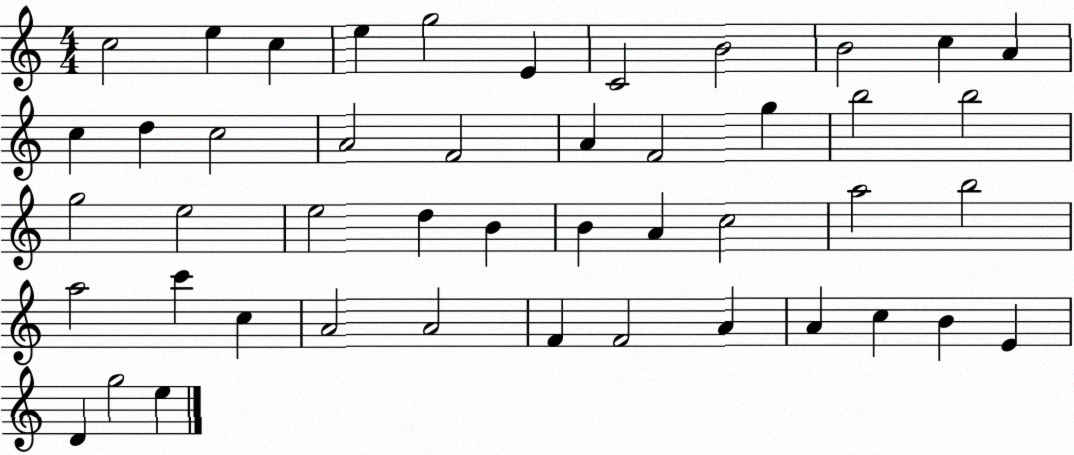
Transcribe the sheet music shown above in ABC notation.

X:1
T:
M:4/4
L:1/8
K:C
c4 e2 c2 | e2 g4 E2 | C4 B4 | B4 c2 A2 |
c2 d2 c4 | A4 F4 | A2 F4 g2 | b4 b4 |
g4 e4 | e4 d2 B2 | B2 A2 c4 | a4 b4 |
a4 c'2 c2 | A4 A4 | F2 F4 A2 | A2 c2 B2 E2 |
D2 g4 e2 |]